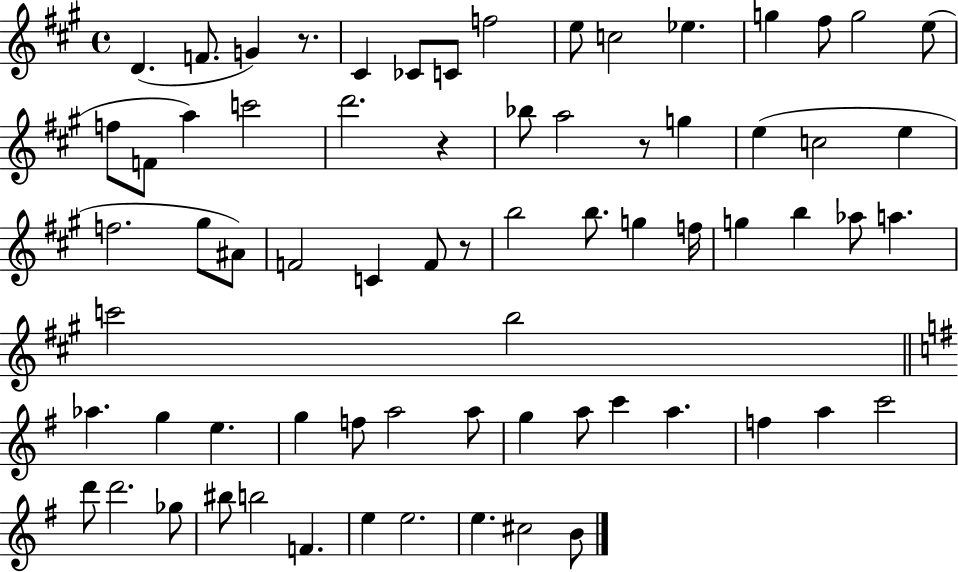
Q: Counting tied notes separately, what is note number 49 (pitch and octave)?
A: G5